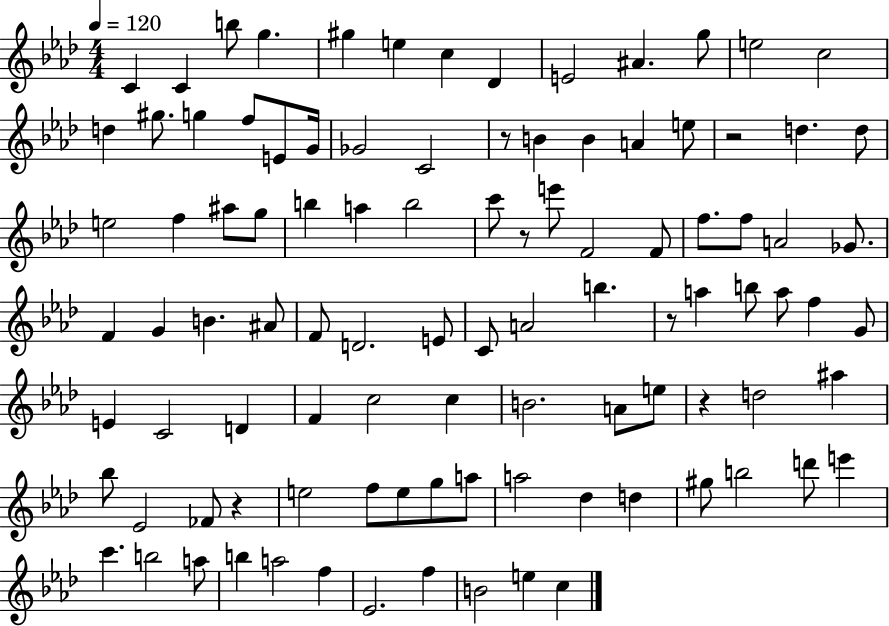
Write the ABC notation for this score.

X:1
T:
M:4/4
L:1/8
Q:1/4=120
K:Ab
C2 C2 =b g3 | ^g2 =e2 c2 D2 | =E4 ^A3 g | =e4 c4 |
=d2 ^g3/2 =g2 f =E =G/2 | _G4 C4 | z =B2 =B2 =A2 =e | z4 =d3 =d |
=e4 f2 ^a g | =b2 =a2 =b4 | c' z =e' F4 F | f3/2 f =A4 _G3/2 |
F2 G2 =B3 ^A | F =D6 =E | C =A4 =b3 | z =a2 =b =a f2 G |
=E2 C4 =D2 | F2 c4 c2 | =B6 =A =e | z2 =d4 ^a2 |
b E4 _F z2 | =e4 f =e g =a | =a4 d2 =d2 | ^g =b4 =d' =e'2 |
c'3 =b4 =a | =b2 =a4 f2 | E6 f2 | =B4 =e2 c2 |]